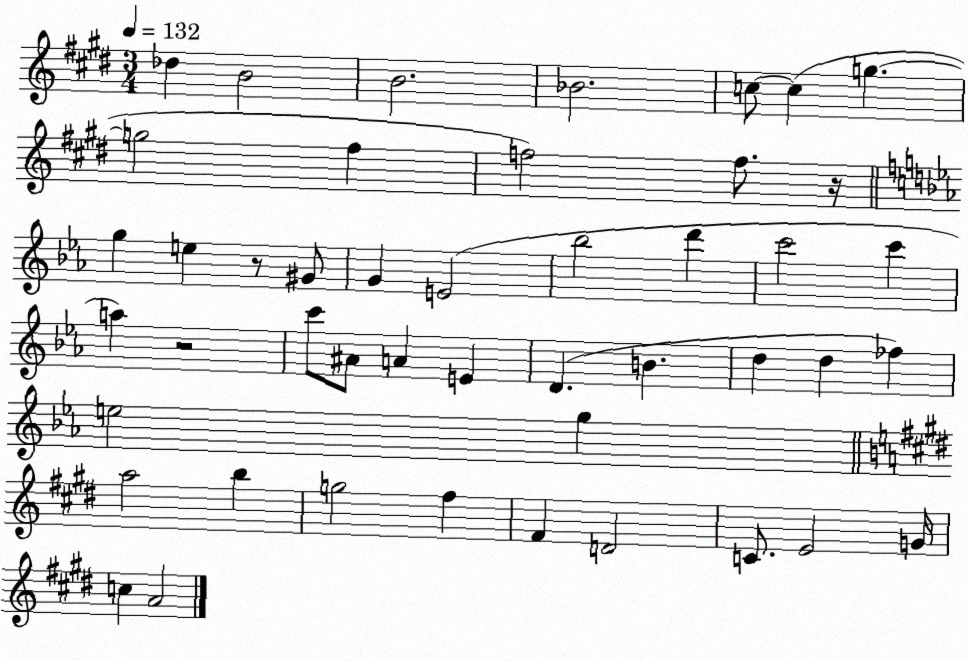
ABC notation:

X:1
T:
M:3/4
L:1/8
Q:1/4=132
K:E
_d2 B4 | B6 | _B6 | =c- (=c2 =g3- |
=g4 f2 | =f4) =f3/2 z/2 ||
K:Cm
g2 =e2 z ^G | G2 (=E4 | b4 d'2 | c'4 c'2 |
=a2) z4 | c' ^A =A2 =E2 | (D3 =B3 | d2 d2 _f2) |
=e4 g2 ||
K:E
a4 b2 | =g4 f2 | F2 =D4 | =C3/2 E4 =G/2 |
=c2 A4 |]